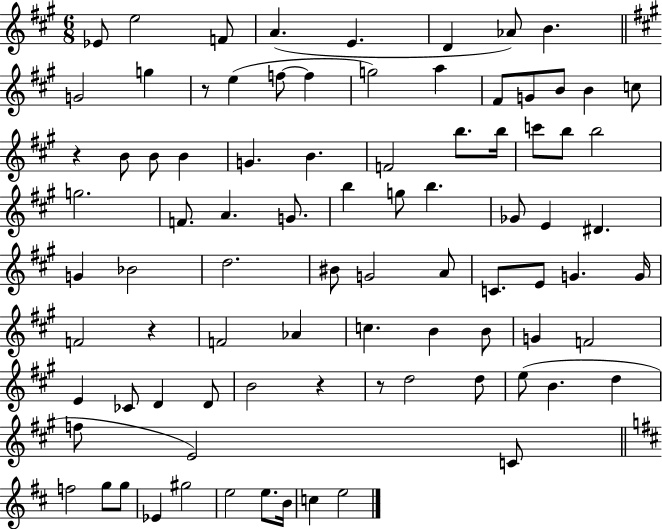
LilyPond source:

{
  \clef treble
  \numericTimeSignature
  \time 6/8
  \key a \major
  ees'8 e''2 f'8 | a'4.( e'4. | d'4 aes'8) b'4. | \bar "||" \break \key a \major g'2 g''4 | r8 e''4( f''8~ f''4 | g''2) a''4 | fis'8 g'8 b'8 b'4 c''8 | \break r4 b'8 b'8 b'4 | g'4. b'4. | f'2 b''8. b''16 | c'''8 b''8 b''2 | \break g''2. | f'8. a'4. g'8. | b''4 g''8 b''4. | ges'8 e'4 dis'4. | \break g'4 bes'2 | d''2. | bis'8 g'2 a'8 | c'8. e'8 g'4. g'16 | \break f'2 r4 | f'2 aes'4 | c''4. b'4 b'8 | g'4 f'2 | \break e'4 ces'8 d'4 d'8 | b'2 r4 | r8 d''2 d''8 | e''8( b'4. d''4 | \break f''8 e'2) c'8 | \bar "||" \break \key b \minor f''2 g''8 g''8 | ees'4 gis''2 | e''2 e''8. b'16 | c''4 e''2 | \break \bar "|."
}